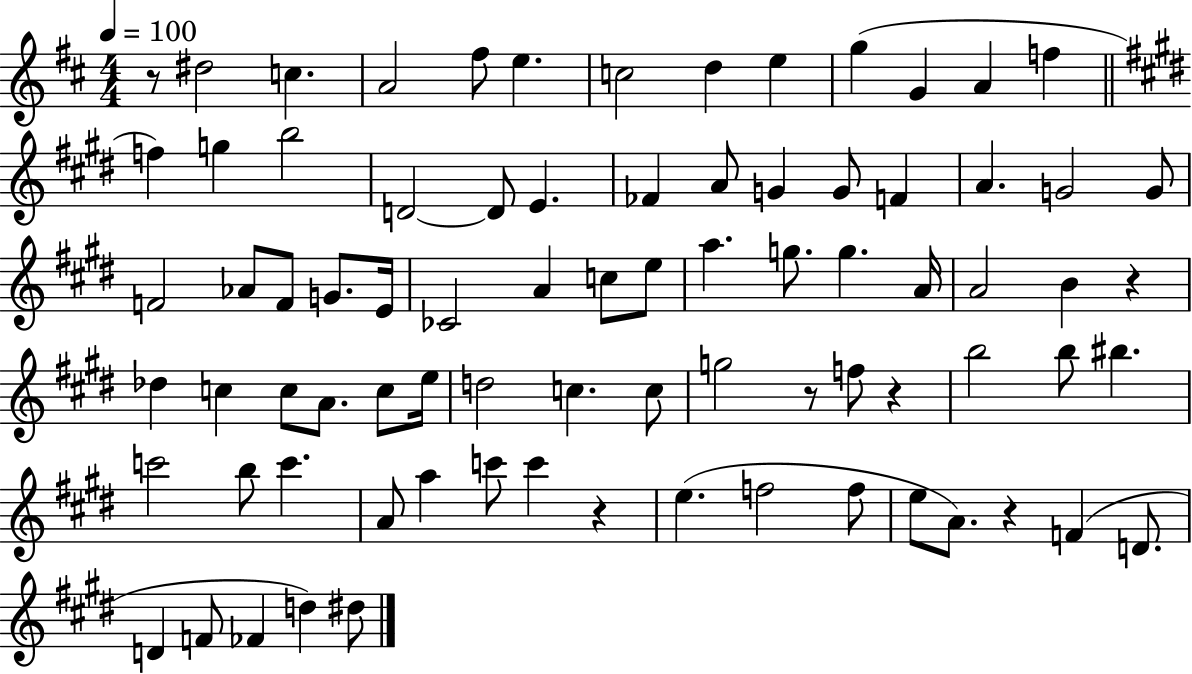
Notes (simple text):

R/e D#5/h C5/q. A4/h F#5/e E5/q. C5/h D5/q E5/q G5/q G4/q A4/q F5/q F5/q G5/q B5/h D4/h D4/e E4/q. Fb4/q A4/e G4/q G4/e F4/q A4/q. G4/h G4/e F4/h Ab4/e F4/e G4/e. E4/s Cb4/h A4/q C5/e E5/e A5/q. G5/e. G5/q. A4/s A4/h B4/q R/q Db5/q C5/q C5/e A4/e. C5/e E5/s D5/h C5/q. C5/e G5/h R/e F5/e R/q B5/h B5/e B#5/q. C6/h B5/e C6/q. A4/e A5/q C6/e C6/q R/q E5/q. F5/h F5/e E5/e A4/e. R/q F4/q D4/e. D4/q F4/e Fb4/q D5/q D#5/e